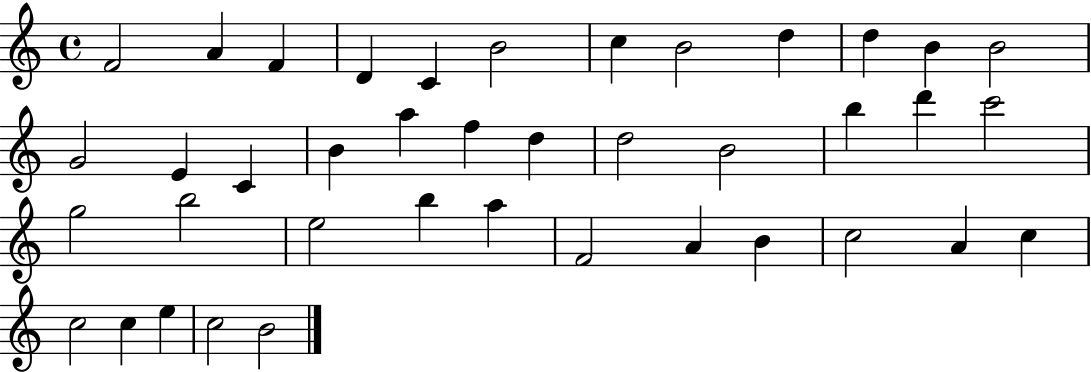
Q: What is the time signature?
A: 4/4